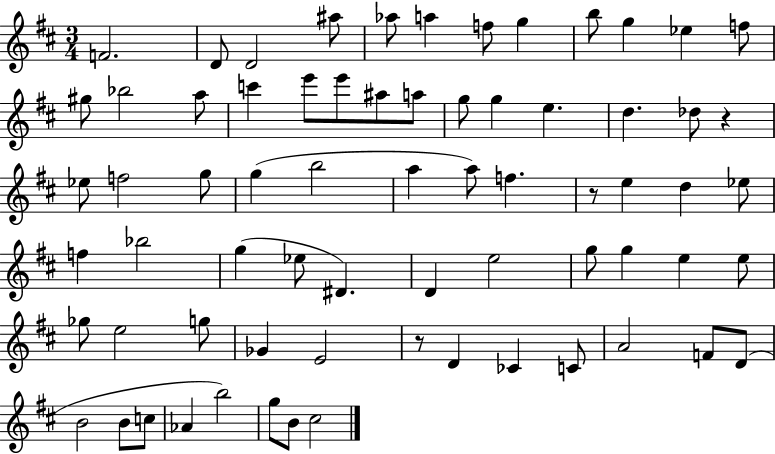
{
  \clef treble
  \numericTimeSignature
  \time 3/4
  \key d \major
  f'2. | d'8 d'2 ais''8 | aes''8 a''4 f''8 g''4 | b''8 g''4 ees''4 f''8 | \break gis''8 bes''2 a''8 | c'''4 e'''8 e'''8 ais''8 a''8 | g''8 g''4 e''4. | d''4. des''8 r4 | \break ees''8 f''2 g''8 | g''4( b''2 | a''4 a''8) f''4. | r8 e''4 d''4 ees''8 | \break f''4 bes''2 | g''4( ees''8 dis'4.) | d'4 e''2 | g''8 g''4 e''4 e''8 | \break ges''8 e''2 g''8 | ges'4 e'2 | r8 d'4 ces'4 c'8 | a'2 f'8 d'8( | \break b'2 b'8 c''8 | aes'4 b''2) | g''8 b'8 cis''2 | \bar "|."
}